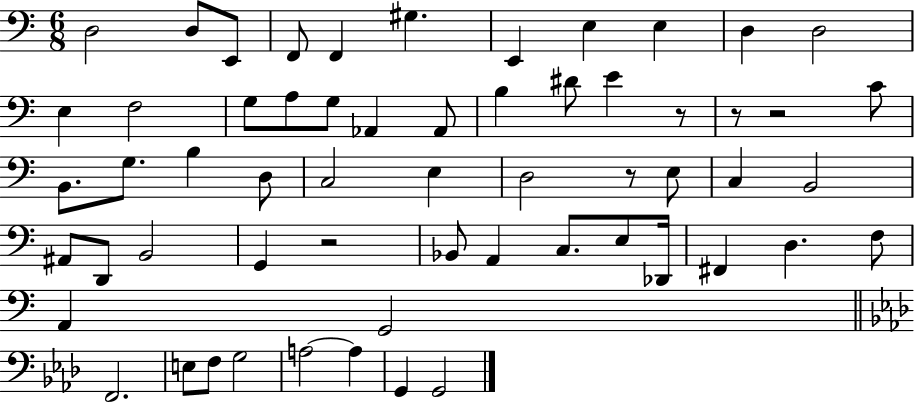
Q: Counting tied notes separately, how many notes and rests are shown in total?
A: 59